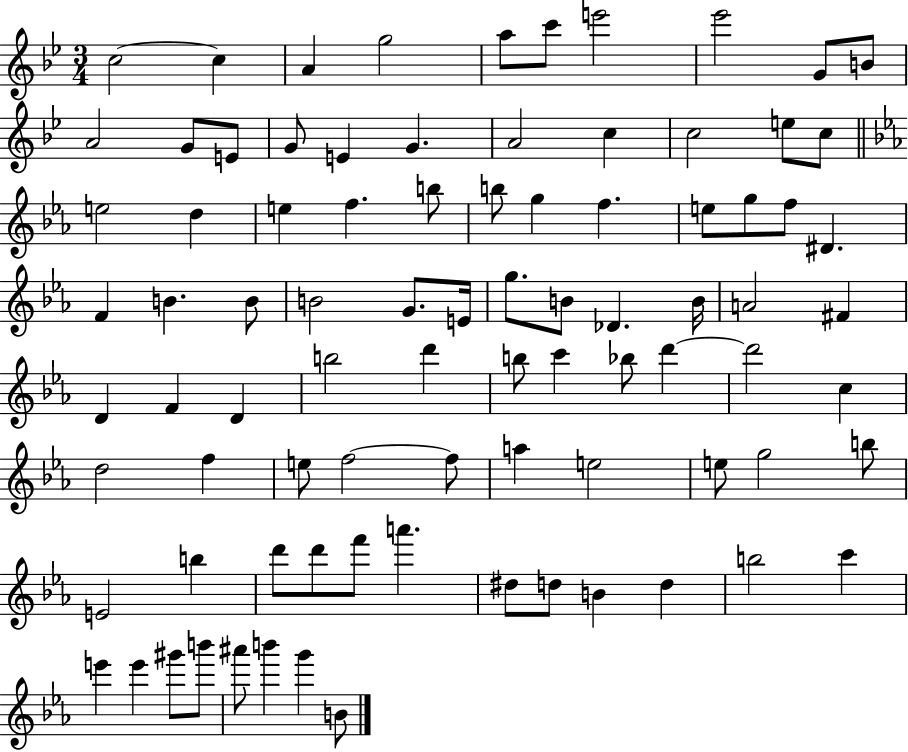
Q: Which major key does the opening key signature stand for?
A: Bb major